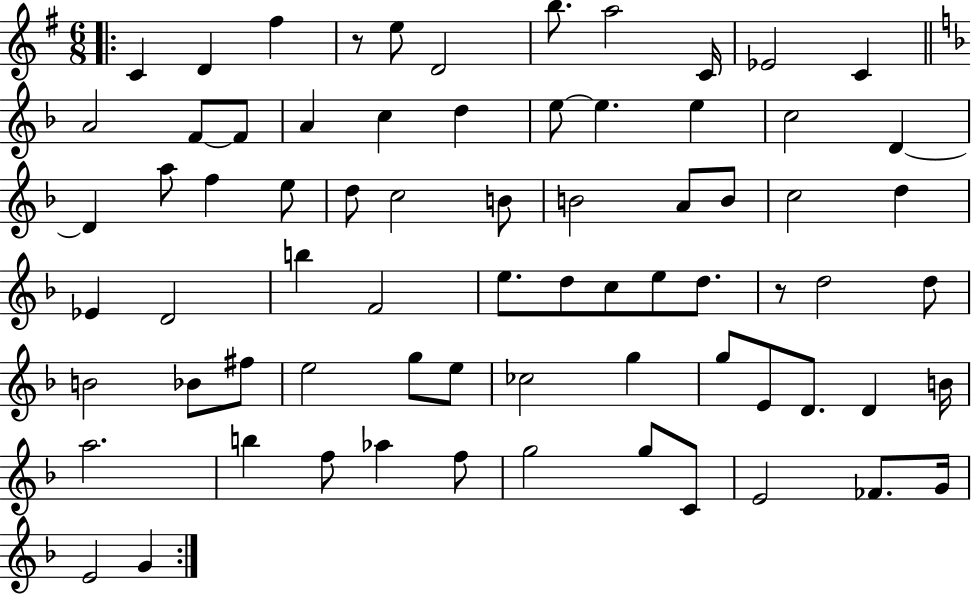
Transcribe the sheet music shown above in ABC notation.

X:1
T:
M:6/8
L:1/8
K:G
|: C2 D2 f2 | z e D4 | b3/2 a4 C/2 | _E4 C2 ||
K:F
A4 F- F | A2 c2 d2 | e- e3 e2 | c4 D2- |
D2 a f2 e | d c4 =B | =B4 A =B | c4 d2 |
_E2 D4 | =b2 F4 | e3/2 d c e d3/2 | z d4 d |
=B4 _B ^f | e4 g e | _c4 g2 | g E D3/2 D2 =B/2 |
a6 | =b2 f _a2 f | g4 g C | E4 _F3/2 G/2 |
E4 G2 :|